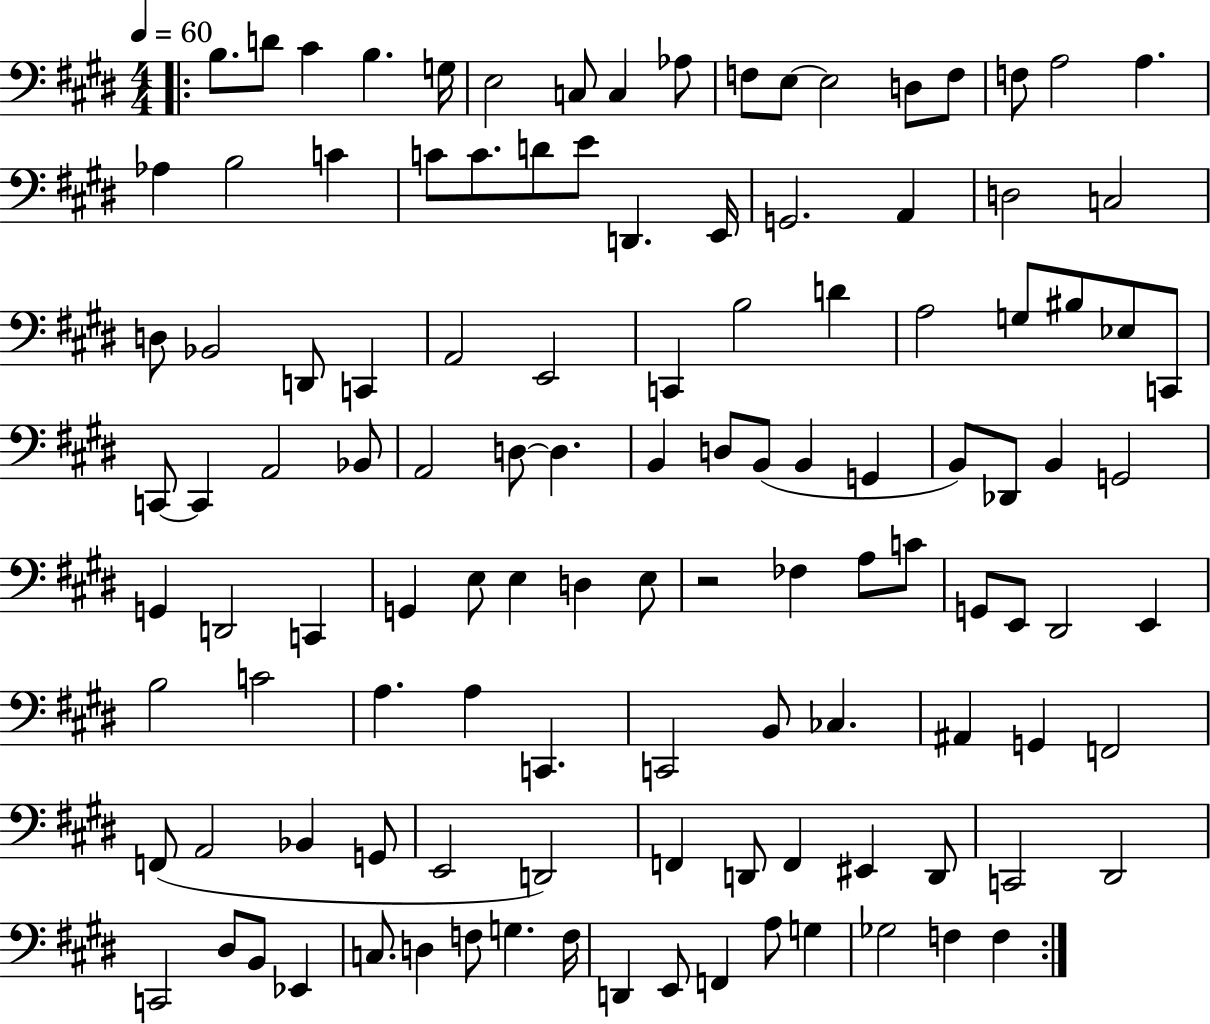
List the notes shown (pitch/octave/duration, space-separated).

B3/e. D4/e C#4/q B3/q. G3/s E3/h C3/e C3/q Ab3/e F3/e E3/e E3/h D3/e F3/e F3/e A3/h A3/q. Ab3/q B3/h C4/q C4/e C4/e. D4/e E4/e D2/q. E2/s G2/h. A2/q D3/h C3/h D3/e Bb2/h D2/e C2/q A2/h E2/h C2/q B3/h D4/q A3/h G3/e B#3/e Eb3/e C2/e C2/e C2/q A2/h Bb2/e A2/h D3/e D3/q. B2/q D3/e B2/e B2/q G2/q B2/e Db2/e B2/q G2/h G2/q D2/h C2/q G2/q E3/e E3/q D3/q E3/e R/h Fb3/q A3/e C4/e G2/e E2/e D#2/h E2/q B3/h C4/h A3/q. A3/q C2/q. C2/h B2/e Cb3/q. A#2/q G2/q F2/h F2/e A2/h Bb2/q G2/e E2/h D2/h F2/q D2/e F2/q E#2/q D2/e C2/h D#2/h C2/h D#3/e B2/e Eb2/q C3/e. D3/q F3/e G3/q. F3/s D2/q E2/e F2/q A3/e G3/q Gb3/h F3/q F3/q